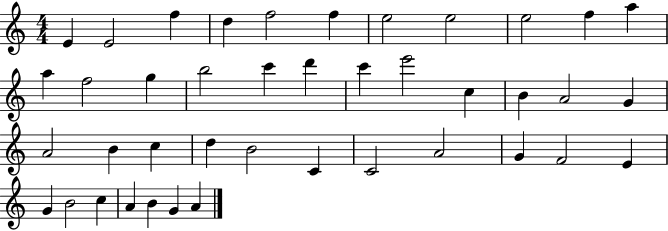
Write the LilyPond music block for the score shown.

{
  \clef treble
  \numericTimeSignature
  \time 4/4
  \key c \major
  e'4 e'2 f''4 | d''4 f''2 f''4 | e''2 e''2 | e''2 f''4 a''4 | \break a''4 f''2 g''4 | b''2 c'''4 d'''4 | c'''4 e'''2 c''4 | b'4 a'2 g'4 | \break a'2 b'4 c''4 | d''4 b'2 c'4 | c'2 a'2 | g'4 f'2 e'4 | \break g'4 b'2 c''4 | a'4 b'4 g'4 a'4 | \bar "|."
}